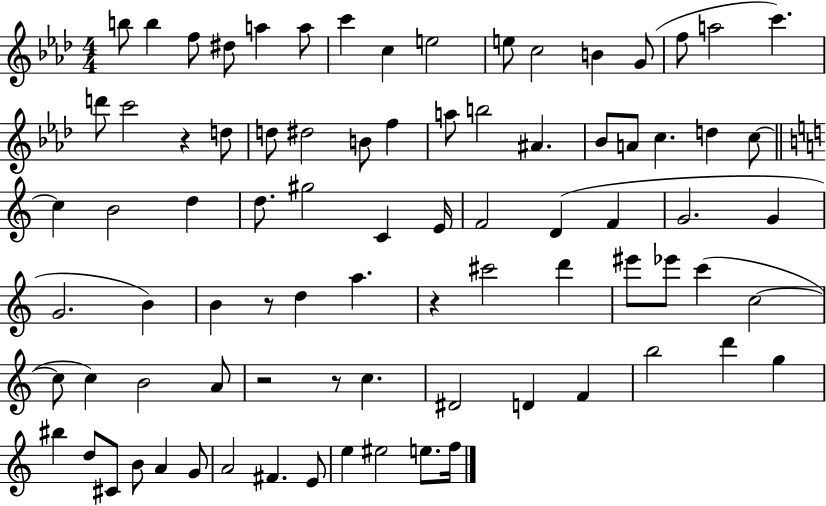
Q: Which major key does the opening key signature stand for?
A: Ab major